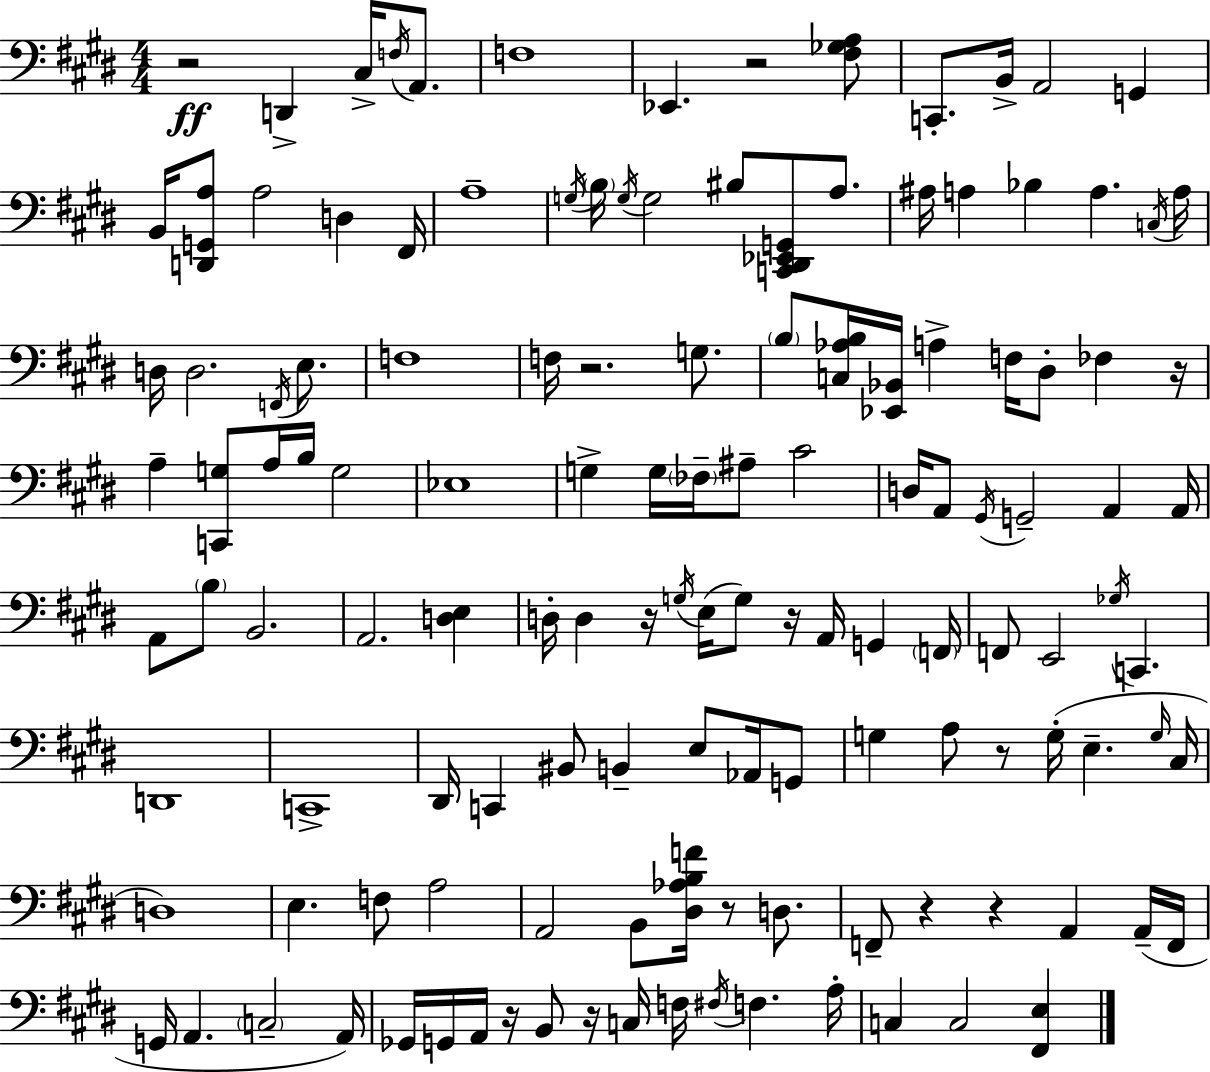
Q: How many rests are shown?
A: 12